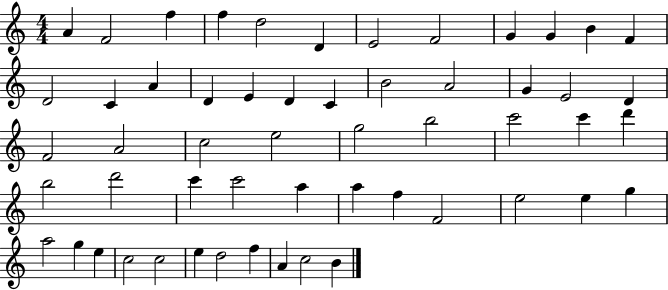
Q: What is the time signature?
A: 4/4